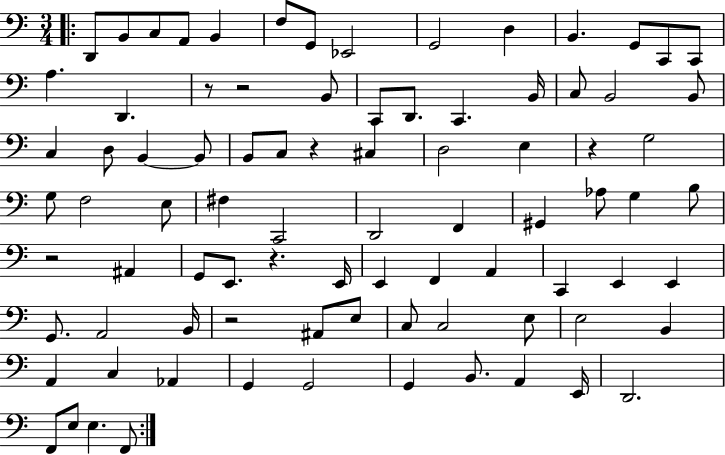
D2/e B2/e C3/e A2/e B2/q F3/e G2/e Eb2/h G2/h D3/q B2/q. G2/e C2/e C2/e A3/q. D2/q. R/e R/h B2/e C2/e D2/e. C2/q. B2/s C3/e B2/h B2/e C3/q D3/e B2/q B2/e B2/e C3/e R/q C#3/q D3/h E3/q R/q G3/h G3/e F3/h E3/e F#3/q C2/h D2/h F2/q G#2/q Ab3/e G3/q B3/e R/h A#2/q G2/e E2/e. R/q. E2/s E2/q F2/q A2/q C2/q E2/q E2/q G2/e. A2/h B2/s R/h A#2/e E3/e C3/e C3/h E3/e E3/h B2/q A2/q C3/q Ab2/q G2/q G2/h G2/q B2/e. A2/q E2/s D2/h. F2/e E3/e E3/q. F2/e